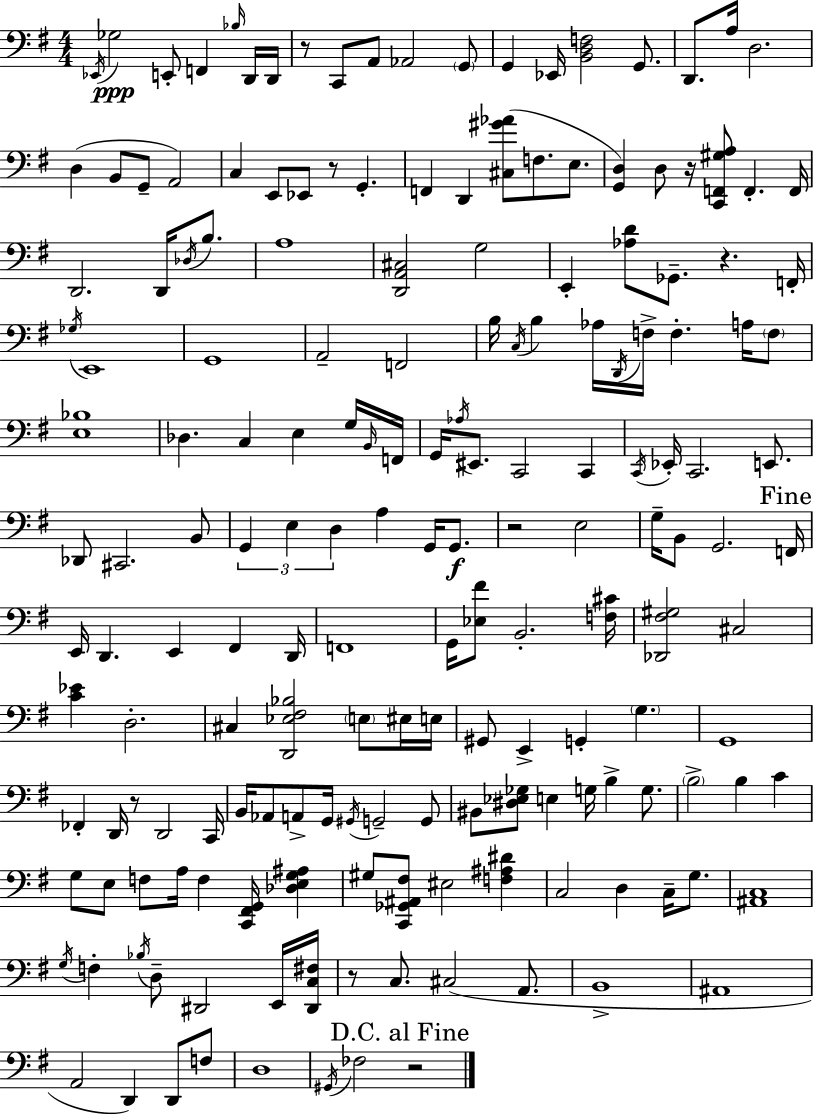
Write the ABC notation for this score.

X:1
T:
M:4/4
L:1/8
K:G clef=bass
{/_E,,/2} !ppp!_G,4 .=E,, =F,,2 {_B,/2} D,,/2 D,,/2 | z C,, A,, _A,,4 G,, | G,,2 _E,,/2 [B,,D,=F,]4 G,,3/2 | D,,3/2 A,/2 D,6 |
(D,2 B,, !tenuto!G,, A,,4) | C,2 E,, _E,, z .G,,3 | =F,,2 D,,2 ([^C,^G_A] =F,3/2 E,3/2 | [G,,D,]2) D, z/2 [C,,=F,,^G,A,] .=F,,3 =F,,/2 |
D,,6 D,,/2 {/_D,/2} B,3/2 | A,8 | [D,,A,,^C,]4 G,4 | .E,,2 [_A,D] !tenuto!_G,,3/2 z3 .=F,,/2 |
{/_G,/2} E,,8 | G,,8 | !tenuto!A,,4 =F,,4 | B,/2 {/C,/2} B,2 _A,/2 {/D,,/2} !accent!=F,/2 .=F,3 =A,/2 =F, |
[E,_B,]8 | _D,3 C,2 E,2 G,/2 {B,,/2} =F,,/2 | G,,/2 {/_A,/2} ^E,,3/2 C,,4 C,,2 | {/C,,/2} ._E,,/2 C,,6 =E,,3/2 |
_D,, ^C,,6 B,, | (3G,,2 E,2 D,2 A,2 G,,/2 !f!G,,3/2 | z4 E,4 | !tenuto!G,/2 B,, G,,6 =F,,/2 "^Fine"|
E,,/2 D,,3 E,,2 F,,2 D,,/2 | =F,,8 | G,,/2 [_E,F] .B,,6 [=F,^C]/2 | [_D,,F,^G,]4 ^C,4 |
[C_E]2 .D,6 | ^C,2 [D,,_E,F,_B,]4 =E, ^E,/2 =E,/2 | ^G,, !accent!E,,2 .=G,,2 =G,3 | G,,8 |
._F,,2 D,,/2 z D,,4 C,,/2 | B,,/2 _A,, !accent!=A,, G,,/2 {/^G,,/2} !tenuto!=G,,4 =G,, | ^B,, [^D,_E,_G,] =E,2 =G,/2 !accent!=B,2 =G,3/2 | !accent!B,4 B,2 C2 |
G, E, =F, A,/2 =F,2 [C,,^F,,G,,]/2 [_D,E,G,^A,]2 | ^G, [C,,_G,,^A,,F,] ^E,4 [=F,^A,^D]2 | C,4 D,2 !tenuto!C,/2 G,3/2 | [^A,,C,]8 |
{/G,/2} .=F,2 {/_B,/2} !tenuto!D, ^D,,4 E,,/2 [^D,,C,^F,]/2 | z C,3/2 (^C,4 A,,3/2 | !accent!B,,8 | ^A,,8 |
A,,4 D,,2) D,, =F, | D,8 | {/^G,,/2} _F,4 z4 "^D.C. al Fine"|]